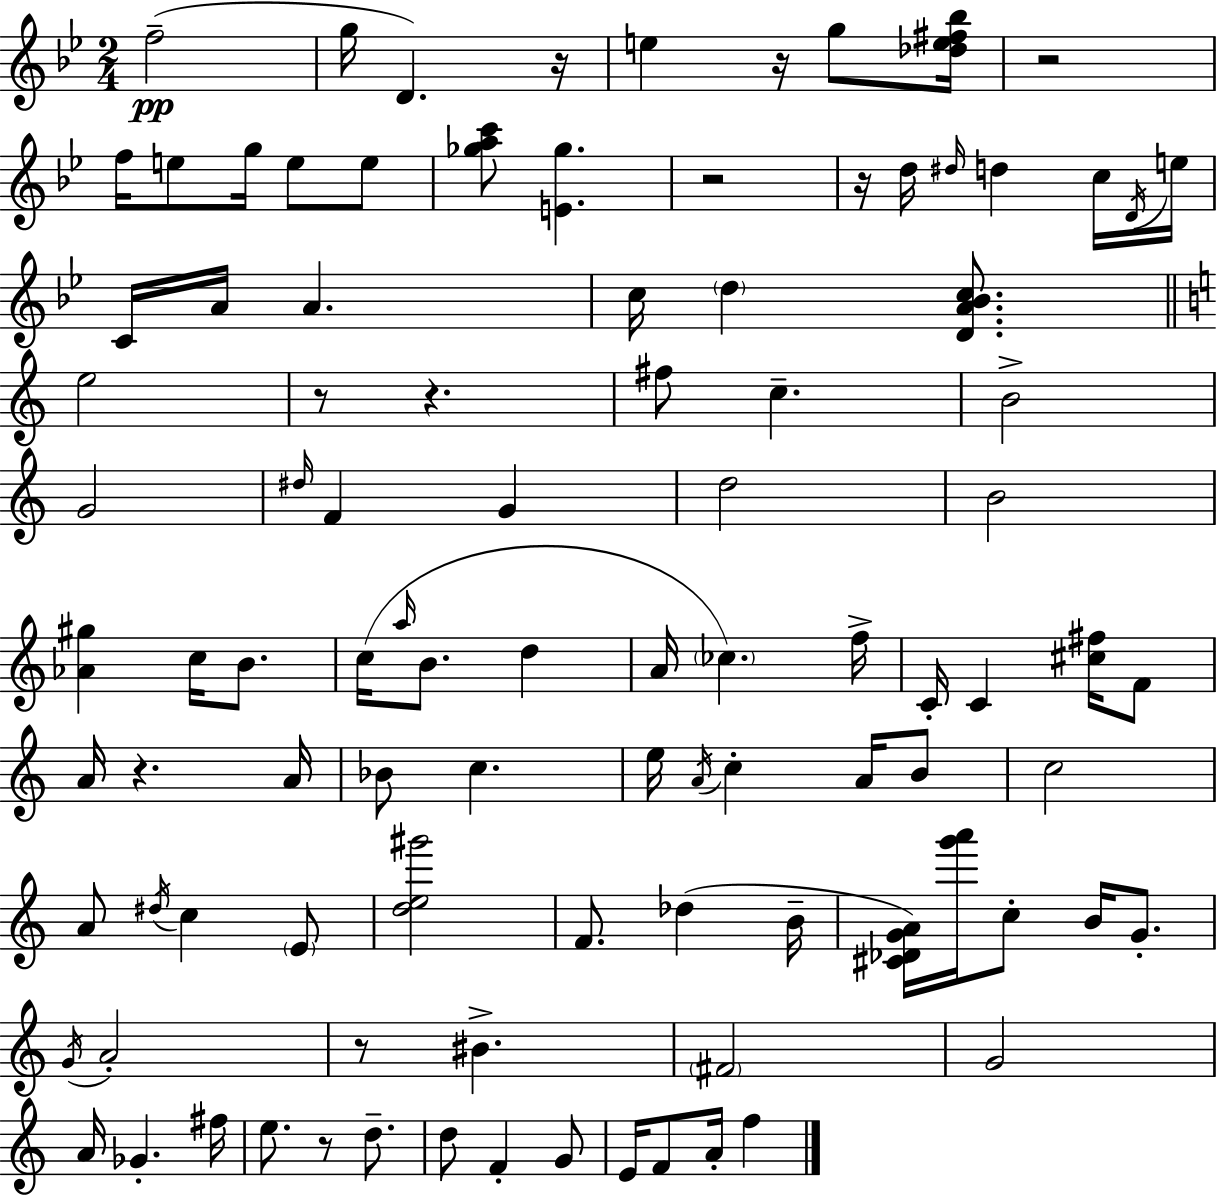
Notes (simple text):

F5/h G5/s D4/q. R/s E5/q R/s G5/e [Db5,E5,F#5,Bb5]/s R/h F5/s E5/e G5/s E5/e E5/e [Gb5,A5,C6]/e [E4,Gb5]/q. R/h R/s D5/s {D#5/s} D5/q C5/s {D4/s} E5/s C4/s A4/s A4/q. C5/s D5/q [D4,A4,Bb4,C5]/e. E5/h R/e R/q. F#5/e C5/q. B4/h G4/h {D#5/s} F4/q G4/q D5/h B4/h [Ab4,G#5]/q C5/s B4/e. C5/s {A5/s} B4/e. D5/q A4/s Cb5/q. F5/s C4/s C4/q [C#5,F#5]/s F4/e A4/s R/q. A4/s Bb4/e C5/q. E5/s {A4/s} C5/q A4/s B4/e C5/h A4/e {D#5/s} C5/q E4/e [D5,E5,G#6]/h F4/e. Db5/q B4/s [C#4,Db4,G4,A4]/s [G6,A6]/s C5/e B4/s G4/e. {G4/s} A4/h R/e B#4/q. F#4/h G4/h A4/s Gb4/q. F#5/s E5/e. R/e D5/e. D5/e F4/q G4/e E4/s F4/e A4/s F5/q